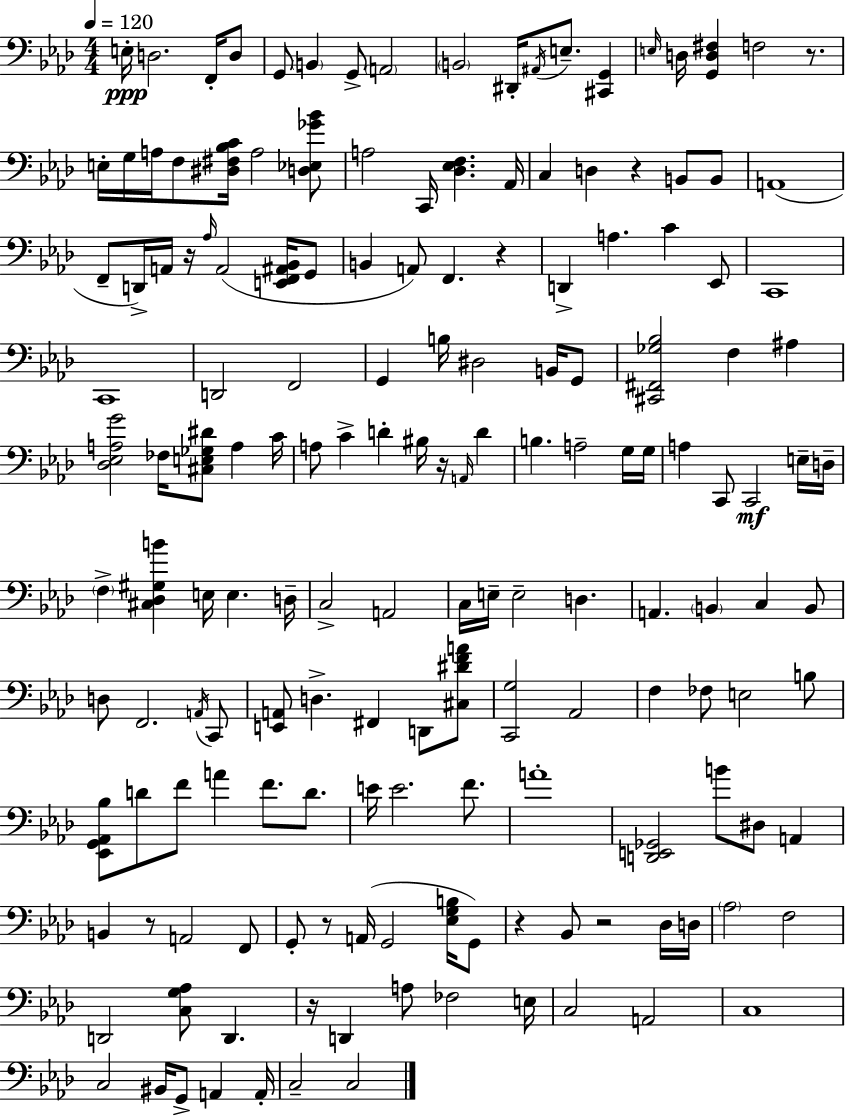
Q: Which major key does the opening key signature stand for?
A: Ab major